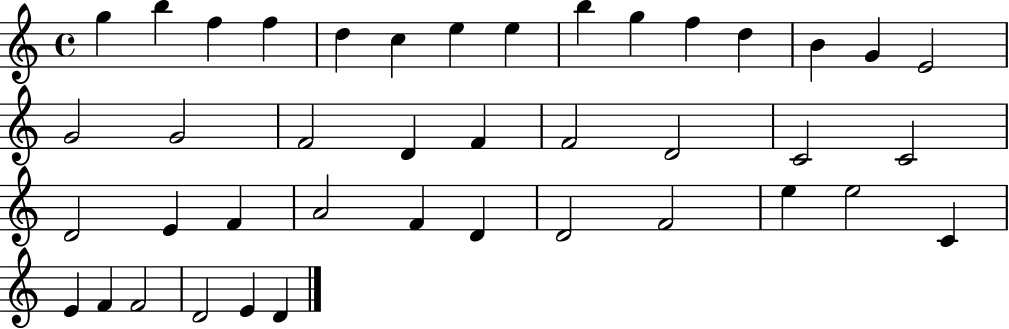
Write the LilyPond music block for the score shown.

{
  \clef treble
  \time 4/4
  \defaultTimeSignature
  \key c \major
  g''4 b''4 f''4 f''4 | d''4 c''4 e''4 e''4 | b''4 g''4 f''4 d''4 | b'4 g'4 e'2 | \break g'2 g'2 | f'2 d'4 f'4 | f'2 d'2 | c'2 c'2 | \break d'2 e'4 f'4 | a'2 f'4 d'4 | d'2 f'2 | e''4 e''2 c'4 | \break e'4 f'4 f'2 | d'2 e'4 d'4 | \bar "|."
}